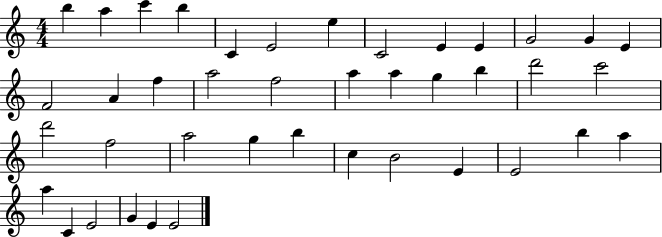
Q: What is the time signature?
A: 4/4